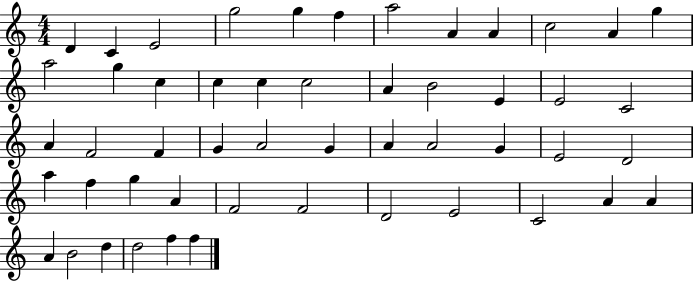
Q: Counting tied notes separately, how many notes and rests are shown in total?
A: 51